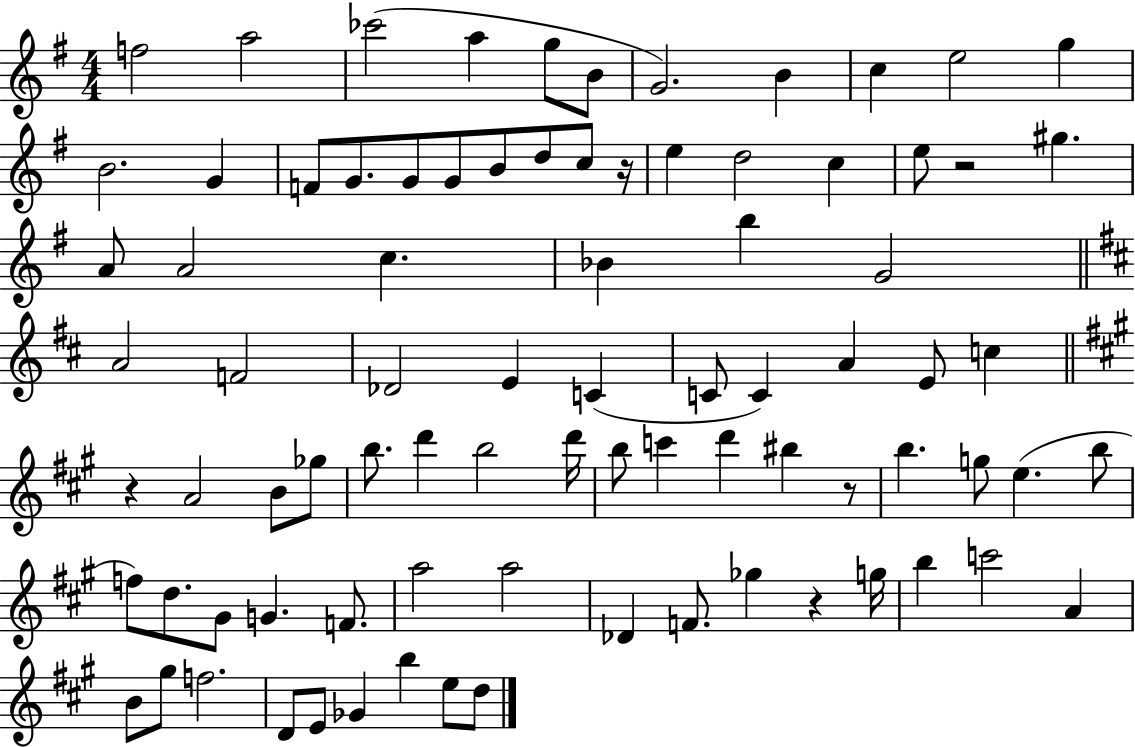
X:1
T:
M:4/4
L:1/8
K:G
=f4 a4 | (_c'4 a2 g B | G6) B2 | c2 e4 g2 |
B6 G2 | =F G3/2 G G B d c z/2 | e2 d4 c2 | e z4 ^g3 |
A A4 c3 | _B2 =b2 G4 ||
K:Bm
A4 =F4 | _D4 E2 (=C2 | =C =C2) A2 E =c2 ||
K:A
z2 A4 B _g | b3/2 d'2 b4 d'/2 | b =c'2 d'2 ^b2 z | b3 =g (e3 b |
=f) d3/2 G =G3 =F3/2 | a4 a4 | _D2 =F3/2 _g2 z2 =g/2 | b2 =c'4 A2 |
B g =f6 | D E _G2 b2 e d |]